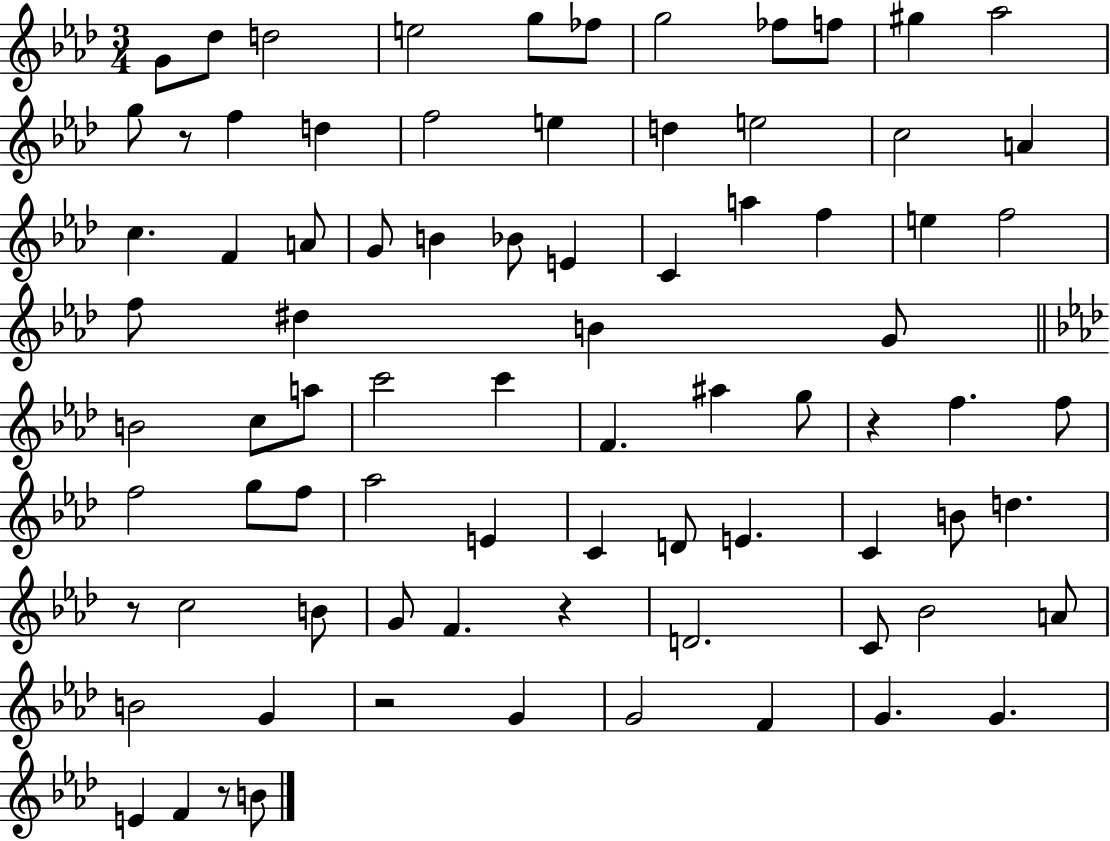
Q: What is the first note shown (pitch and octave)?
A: G4